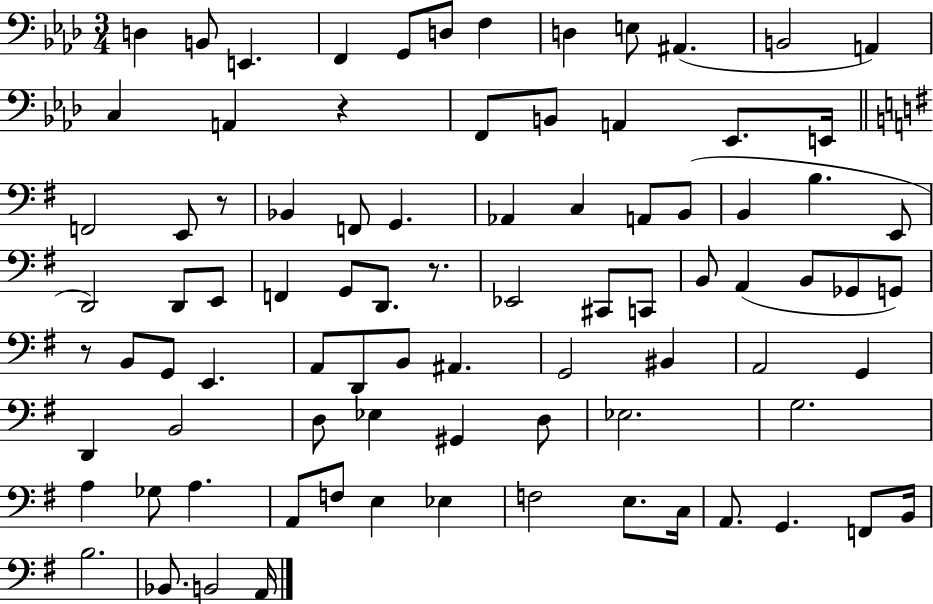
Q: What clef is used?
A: bass